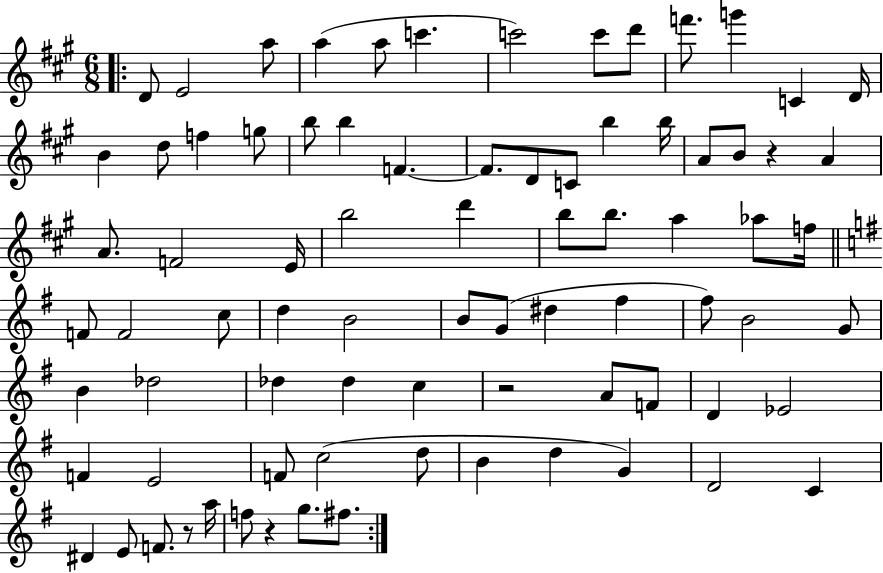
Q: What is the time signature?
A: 6/8